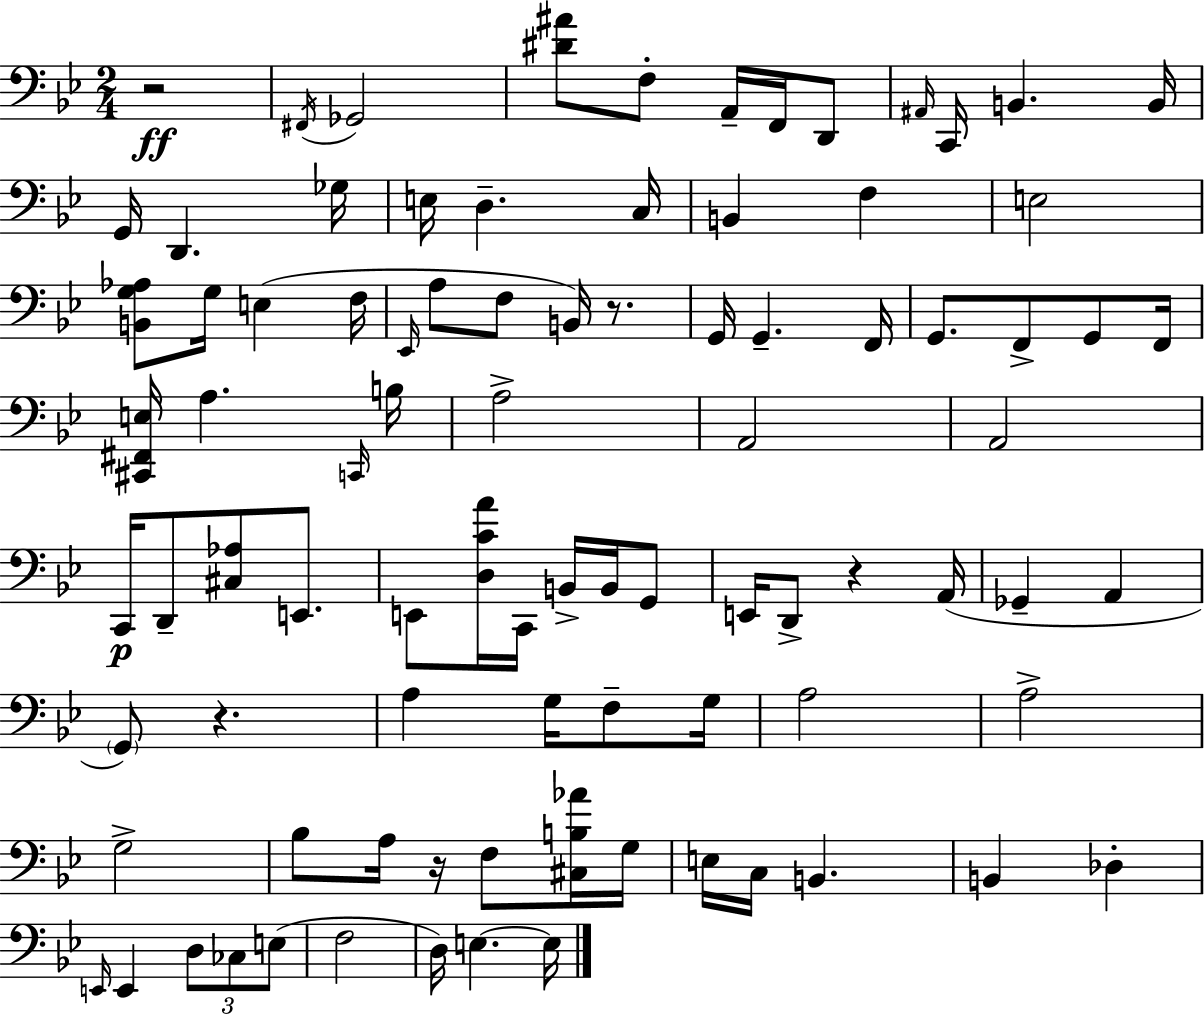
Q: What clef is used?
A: bass